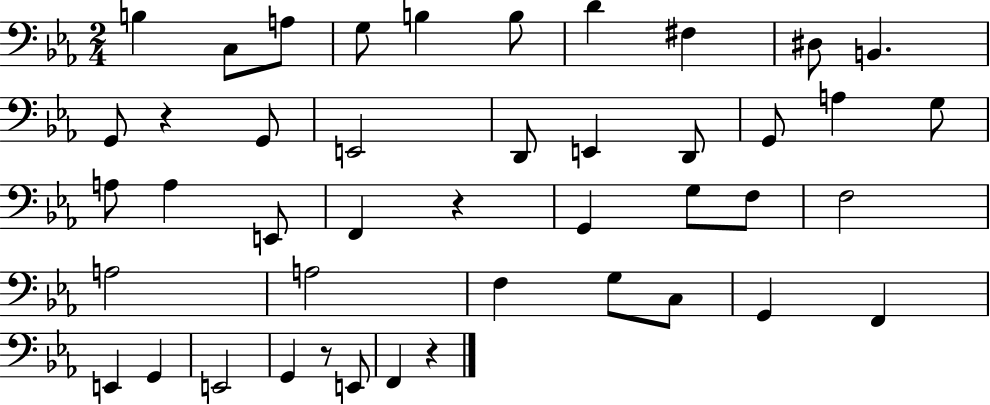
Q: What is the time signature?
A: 2/4